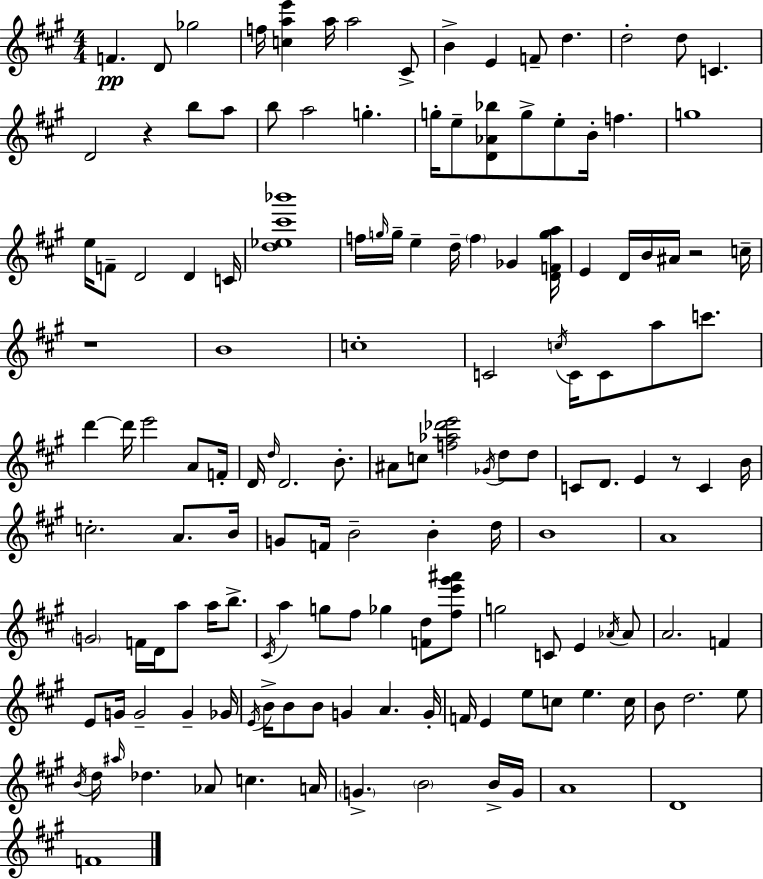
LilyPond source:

{
  \clef treble
  \numericTimeSignature
  \time 4/4
  \key a \major
  f'4.\pp d'8 ges''2 | f''16 <c'' a'' e'''>4 a''16 a''2 cis'8-> | b'4-> e'4 f'8-- d''4. | d''2-. d''8 c'4. | \break d'2 r4 b''8 a''8 | b''8 a''2 g''4.-. | g''16-. e''8-- <d' aes' bes''>8 g''8-> e''8-. b'16-. f''4. | g''1 | \break e''16 f'8-- d'2 d'4 c'16 | <d'' ees'' cis''' bes'''>1 | f''16 \grace { g''16 } g''16-- e''4-- d''16-- \parenthesize f''4 ges'4 <d' f' g'' a''>16 | e'4 d'16 b'16 ais'16 r2 c''16-- | \break r1 | b'1 | c''1-. | c'2 \acciaccatura { c''16 } c'16 c'8 a''8 c'''8. | \break d'''4~ d'''16 e'''2 a'8 f'16-. | d'16 \grace { d''16 } d'2. b'8.-. | ais'8 c''8 <f'' aes'' des''' e'''>2 \acciaccatura { ges'16 } d''8 d''8 | c'8 d'8. e'4 r8 c'4 b'16 | \break c''2.-. a'8. b'16 | g'8 f'16 b'2-- b'4-. d''16 | b'1 | a'1 | \break \parenthesize g'2 f'16 d'16 a''8 a''16 b''8.-> | \acciaccatura { cis'16 } a''4 g''8 fis''8 ges''4 <f' d''>8 <fis'' e''' gis''' ais'''>8 | g''2 c'8 e'4 \acciaccatura { aes'16 } aes'8 | a'2. f'4 | \break e'8 g'16 g'2-- g'4-- ges'16 | \acciaccatura { e'16 } b'16-> b'8 b'8 g'4 a'4. g'16-. | f'16 e'4 e''8 c''8 e''4. c''16 | b'8 d''2. e''8 | \break \acciaccatura { b'16 } d''16 \grace { ais''16 } des''4. aes'8 c''4. a'16 | \parenthesize g'4.-> \parenthesize b'2 b'16-> g'16 | a'1 | d'1 | \break f'1 | \bar "|."
}